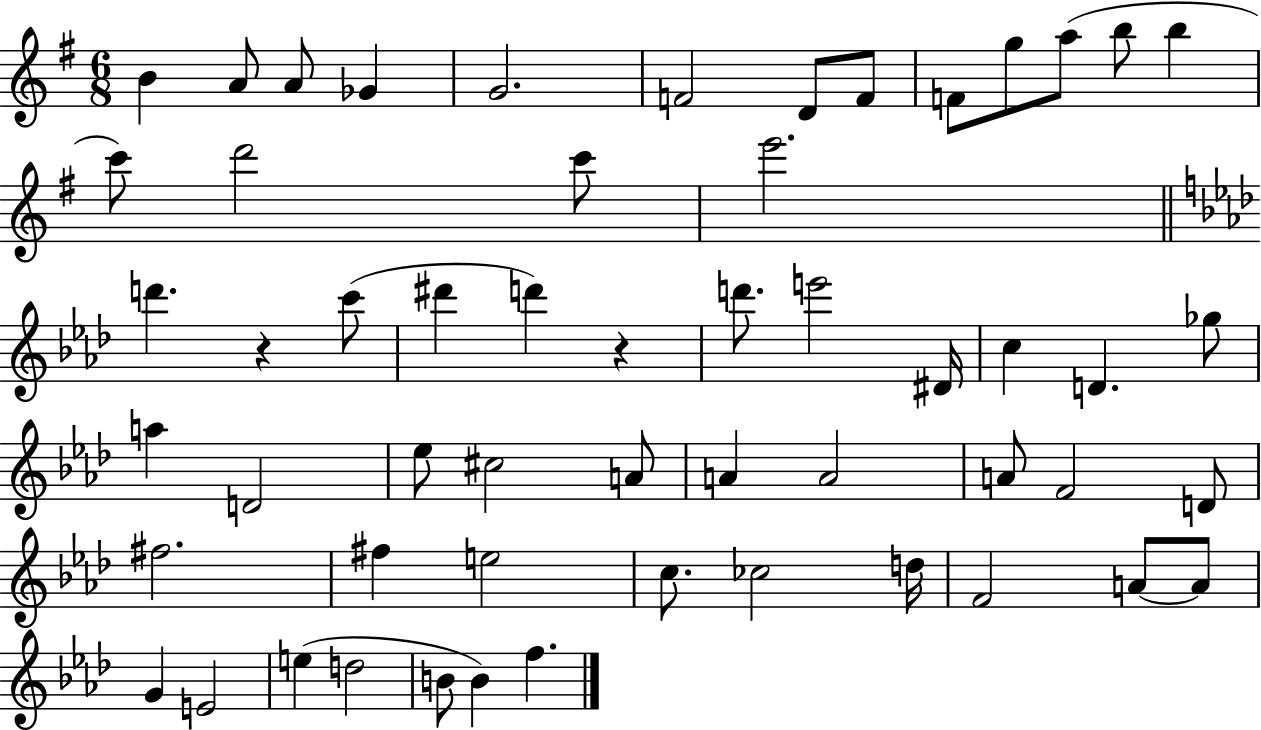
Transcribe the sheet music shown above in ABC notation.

X:1
T:
M:6/8
L:1/8
K:G
B2 A A _G2 | G6 | =F4 D =F | =F g (a b b2 |
c') d'4 c' | e'6 ||
K:Fm
=d'3 z2 (c' | ^d'2 =d'2) z2 | =d'3/2 =e'4 ^D/2 | c2 =D3 _g |
=a2 =D4 | e ^c4 =A | =A2 =A4 | =A F4 =D |
^f6 | ^f2 =e4 | c3/2 _c4 =d/2 | F4 =A- =A |
G2 =E4 | (=e2 =d4 | =B =B2) f3 |]